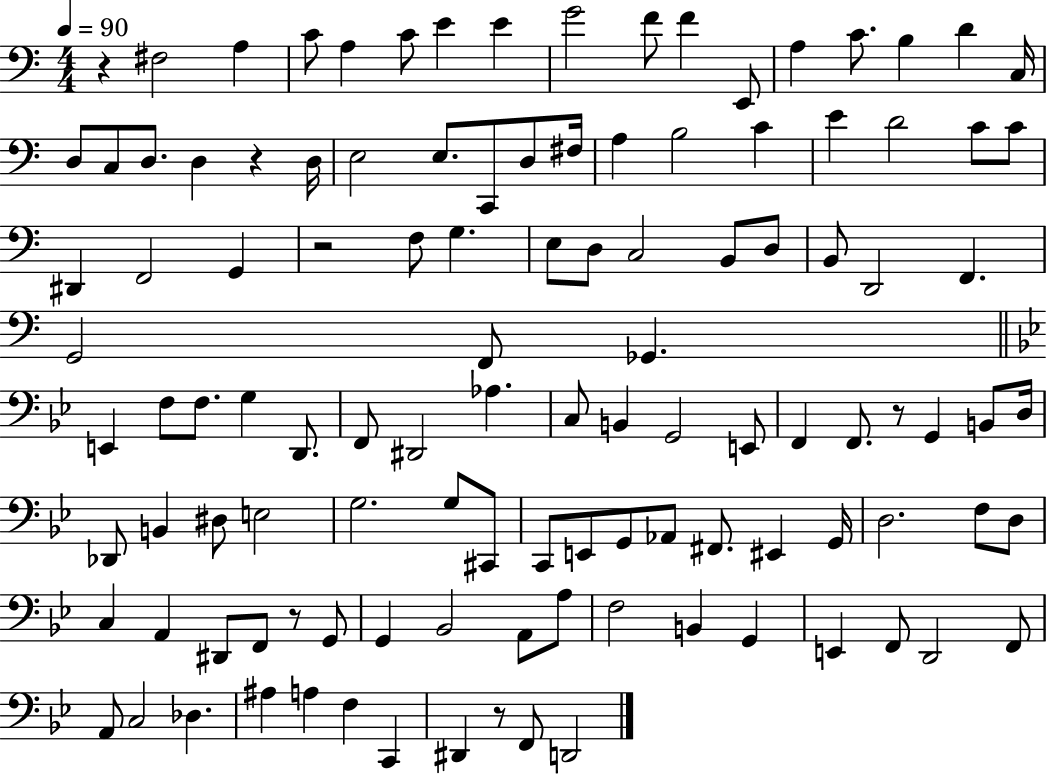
R/q F#3/h A3/q C4/e A3/q C4/e E4/q E4/q G4/h F4/e F4/q E2/e A3/q C4/e. B3/q D4/q C3/s D3/e C3/e D3/e. D3/q R/q D3/s E3/h E3/e. C2/e D3/e F#3/s A3/q B3/h C4/q E4/q D4/h C4/e C4/e D#2/q F2/h G2/q R/h F3/e G3/q. E3/e D3/e C3/h B2/e D3/e B2/e D2/h F2/q. G2/h F2/e Gb2/q. E2/q F3/e F3/e. G3/q D2/e. F2/e D#2/h Ab3/q. C3/e B2/q G2/h E2/e F2/q F2/e. R/e G2/q B2/e D3/s Db2/e B2/q D#3/e E3/h G3/h. G3/e C#2/e C2/e E2/e G2/e Ab2/e F#2/e. E#2/q G2/s D3/h. F3/e D3/e C3/q A2/q D#2/e F2/e R/e G2/e G2/q Bb2/h A2/e A3/e F3/h B2/q G2/q E2/q F2/e D2/h F2/e A2/e C3/h Db3/q. A#3/q A3/q F3/q C2/q D#2/q R/e F2/e D2/h